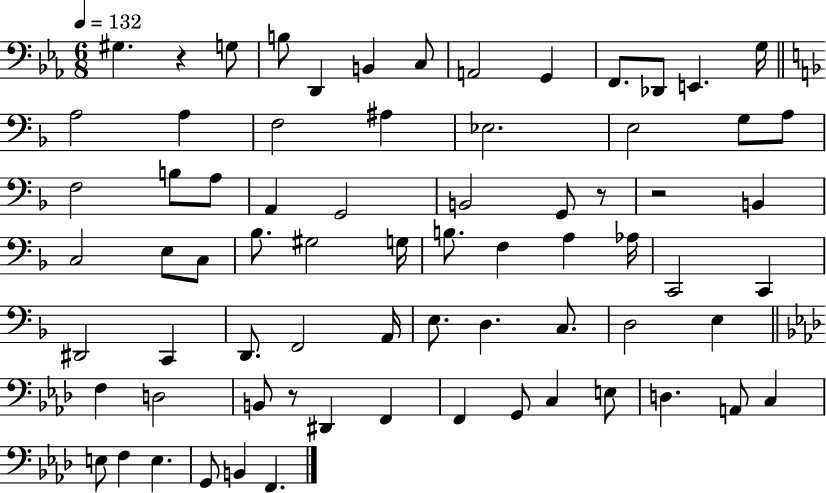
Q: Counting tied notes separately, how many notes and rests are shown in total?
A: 72